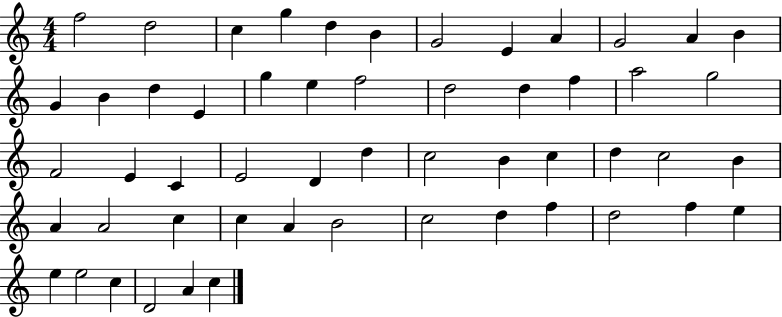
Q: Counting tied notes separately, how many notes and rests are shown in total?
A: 54